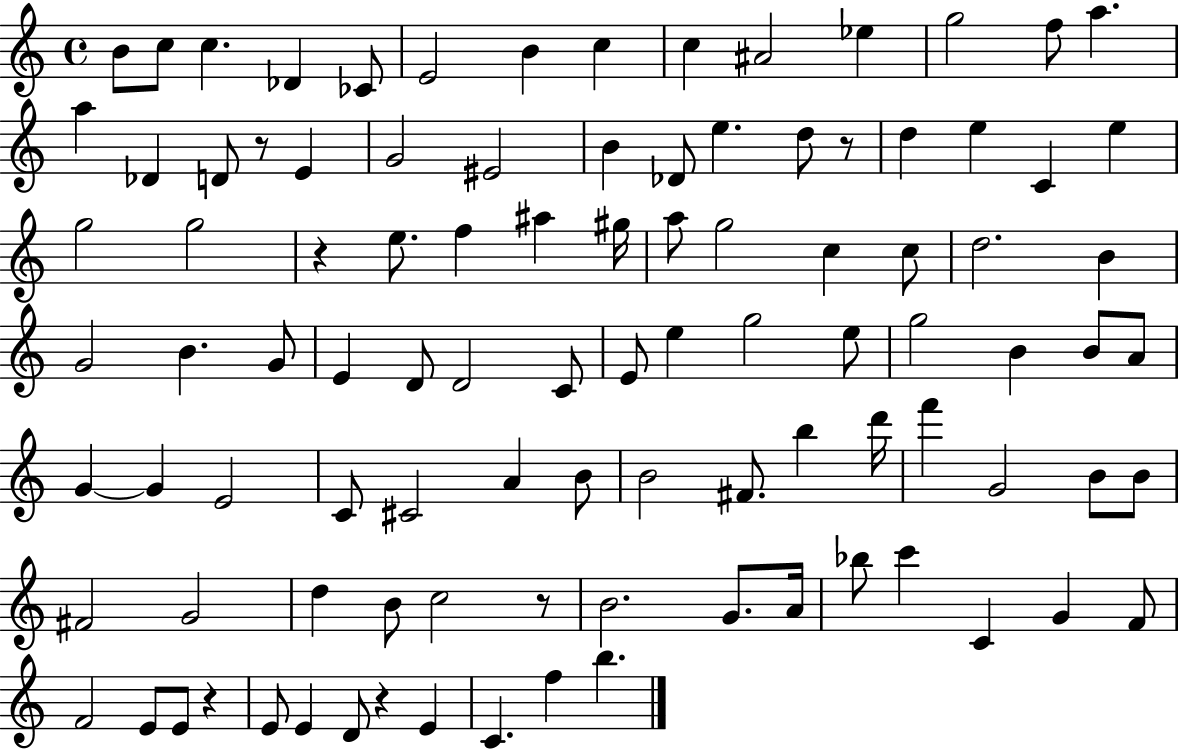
{
  \clef treble
  \time 4/4
  \defaultTimeSignature
  \key c \major
  b'8 c''8 c''4. des'4 ces'8 | e'2 b'4 c''4 | c''4 ais'2 ees''4 | g''2 f''8 a''4. | \break a''4 des'4 d'8 r8 e'4 | g'2 eis'2 | b'4 des'8 e''4. d''8 r8 | d''4 e''4 c'4 e''4 | \break g''2 g''2 | r4 e''8. f''4 ais''4 gis''16 | a''8 g''2 c''4 c''8 | d''2. b'4 | \break g'2 b'4. g'8 | e'4 d'8 d'2 c'8 | e'8 e''4 g''2 e''8 | g''2 b'4 b'8 a'8 | \break g'4~ g'4 e'2 | c'8 cis'2 a'4 b'8 | b'2 fis'8. b''4 d'''16 | f'''4 g'2 b'8 b'8 | \break fis'2 g'2 | d''4 b'8 c''2 r8 | b'2. g'8. a'16 | bes''8 c'''4 c'4 g'4 f'8 | \break f'2 e'8 e'8 r4 | e'8 e'4 d'8 r4 e'4 | c'4. f''4 b''4. | \bar "|."
}